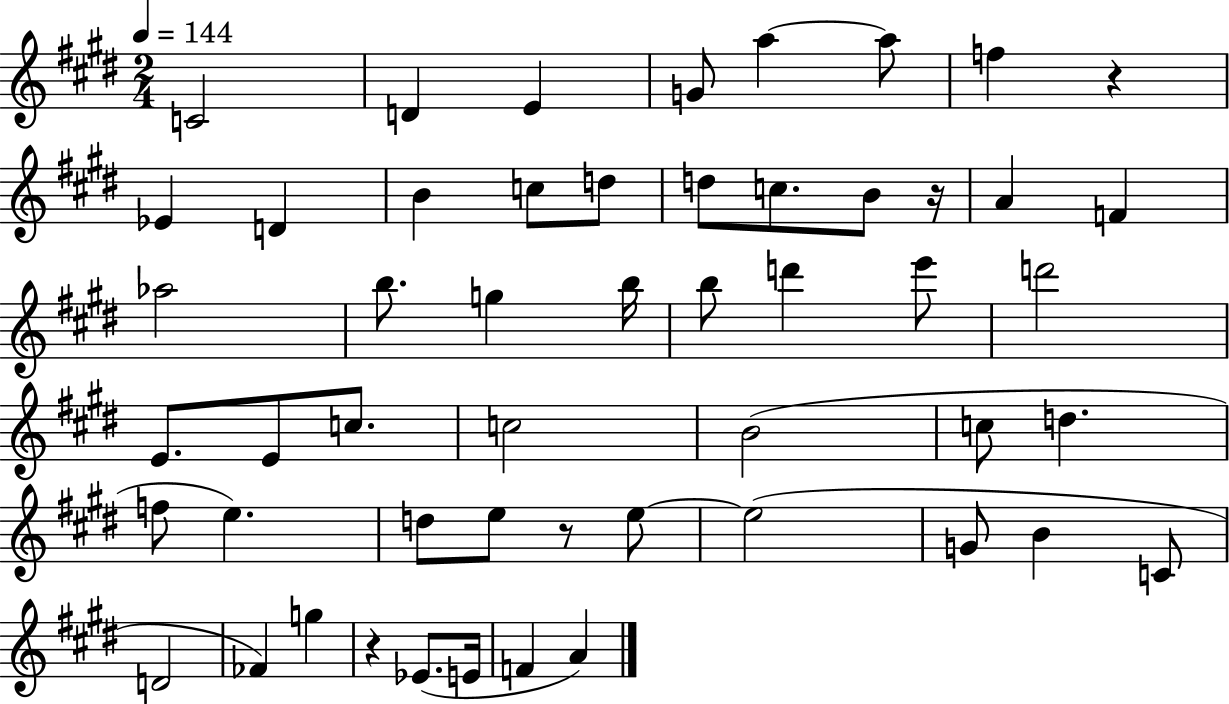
C4/h D4/q E4/q G4/e A5/q A5/e F5/q R/q Eb4/q D4/q B4/q C5/e D5/e D5/e C5/e. B4/e R/s A4/q F4/q Ab5/h B5/e. G5/q B5/s B5/e D6/q E6/e D6/h E4/e. E4/e C5/e. C5/h B4/h C5/e D5/q. F5/e E5/q. D5/e E5/e R/e E5/e E5/h G4/e B4/q C4/e D4/h Fb4/q G5/q R/q Eb4/e. E4/s F4/q A4/q